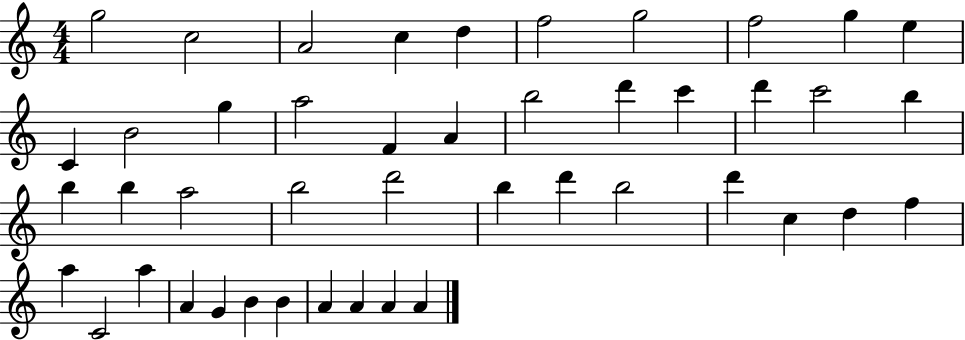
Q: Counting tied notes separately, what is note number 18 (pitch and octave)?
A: D6